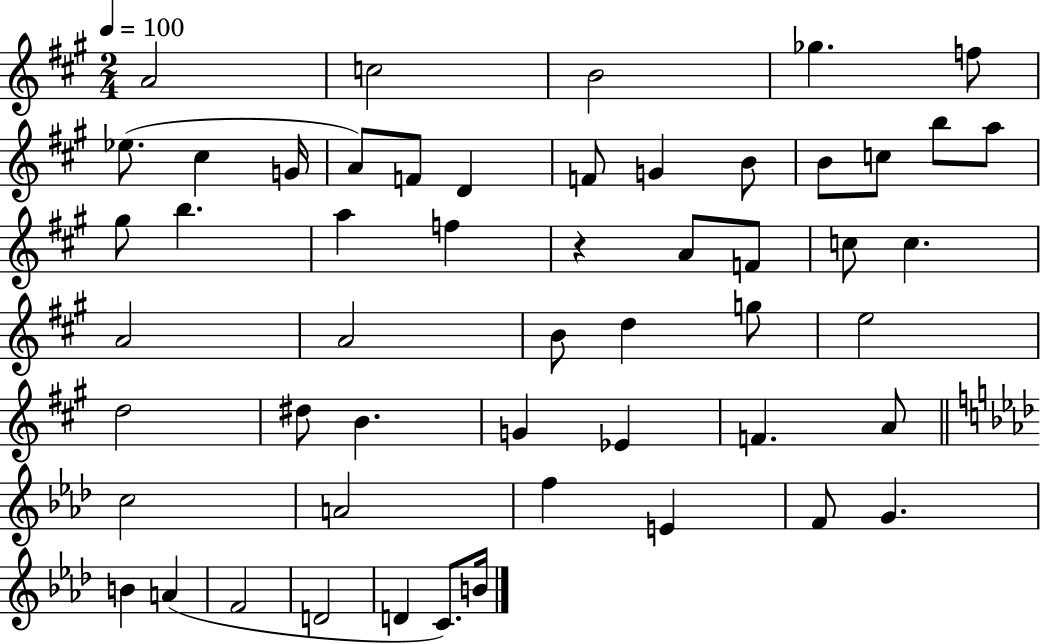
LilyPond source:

{
  \clef treble
  \numericTimeSignature
  \time 2/4
  \key a \major
  \tempo 4 = 100
  a'2 | c''2 | b'2 | ges''4. f''8 | \break ees''8.( cis''4 g'16 | a'8) f'8 d'4 | f'8 g'4 b'8 | b'8 c''8 b''8 a''8 | \break gis''8 b''4. | a''4 f''4 | r4 a'8 f'8 | c''8 c''4. | \break a'2 | a'2 | b'8 d''4 g''8 | e''2 | \break d''2 | dis''8 b'4. | g'4 ees'4 | f'4. a'8 | \break \bar "||" \break \key f \minor c''2 | a'2 | f''4 e'4 | f'8 g'4. | \break b'4 a'4( | f'2 | d'2 | d'4 c'8.) b'16 | \break \bar "|."
}